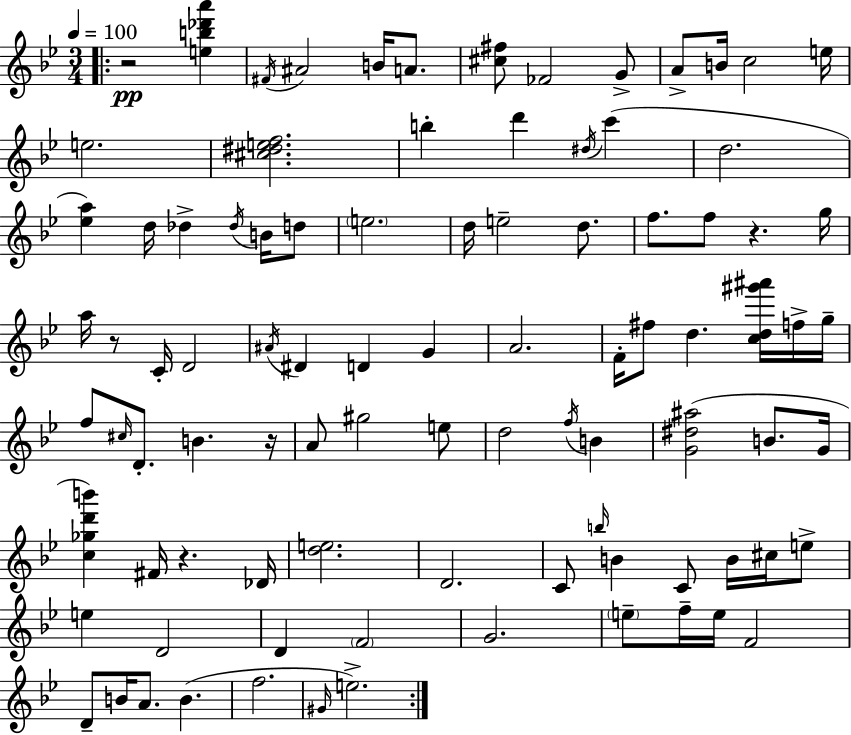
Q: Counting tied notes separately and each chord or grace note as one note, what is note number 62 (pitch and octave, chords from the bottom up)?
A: Db4